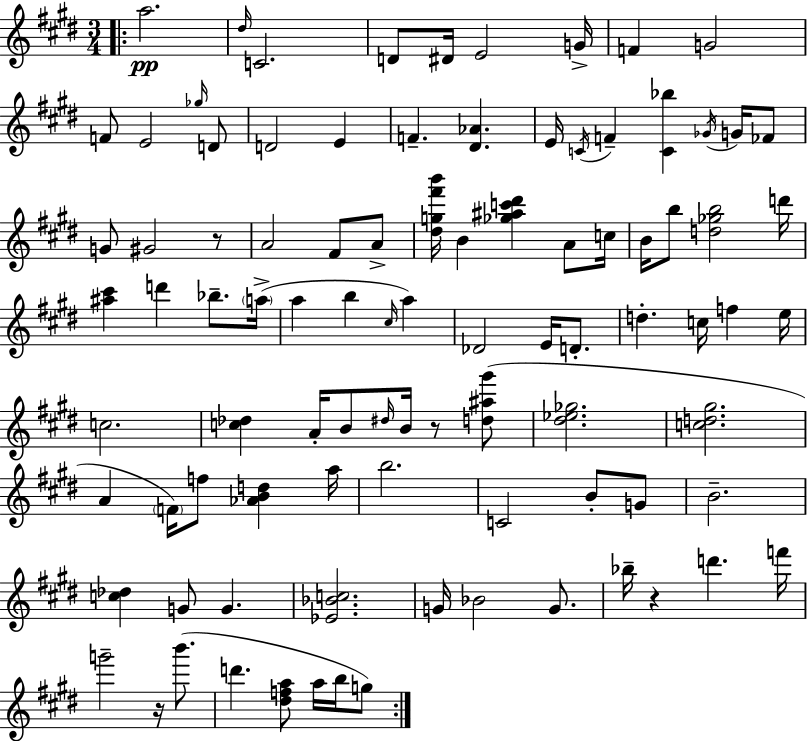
A5/h. {D#5/s} C4/h. D4/e D#4/s E4/h G4/s F4/q G4/h F4/e E4/h {Gb5/s} D4/e D4/h E4/q F4/q. [D#4,Ab4]/q. E4/s {C4/s} F4/q [C4,Bb5]/q {Gb4/s} G4/s Fb4/e G4/e G#4/h R/e A4/h F#4/e A4/e [D#5,G5,F#6,B6]/s B4/q [Gb5,A#5,C6,D#6]/q A4/e C5/s B4/s B5/e [D5,Gb5,B5]/h D6/s [A#5,C#6]/q D6/q Bb5/e. A5/s A5/q B5/q {C#5/s} A5/q Db4/h E4/s D4/e. D5/q. C5/s F5/q E5/s C5/h. [C5,Db5]/q A4/s B4/e {D#5/s} B4/s R/e [D5,A#5,G#6]/e [D#5,Eb5,Gb5]/h. [C5,D5,G#5]/h. A4/q F4/s F5/e [Ab4,B4,D5]/q A5/s B5/h. C4/h B4/e G4/e B4/h. [C5,Db5]/q G4/e G4/q. [Eb4,Bb4,C5]/h. G4/s Bb4/h G4/e. Bb5/s R/q D6/q. F6/s G6/h R/s B6/e. D6/q. [D#5,F5,A5]/e A5/s B5/s G5/e